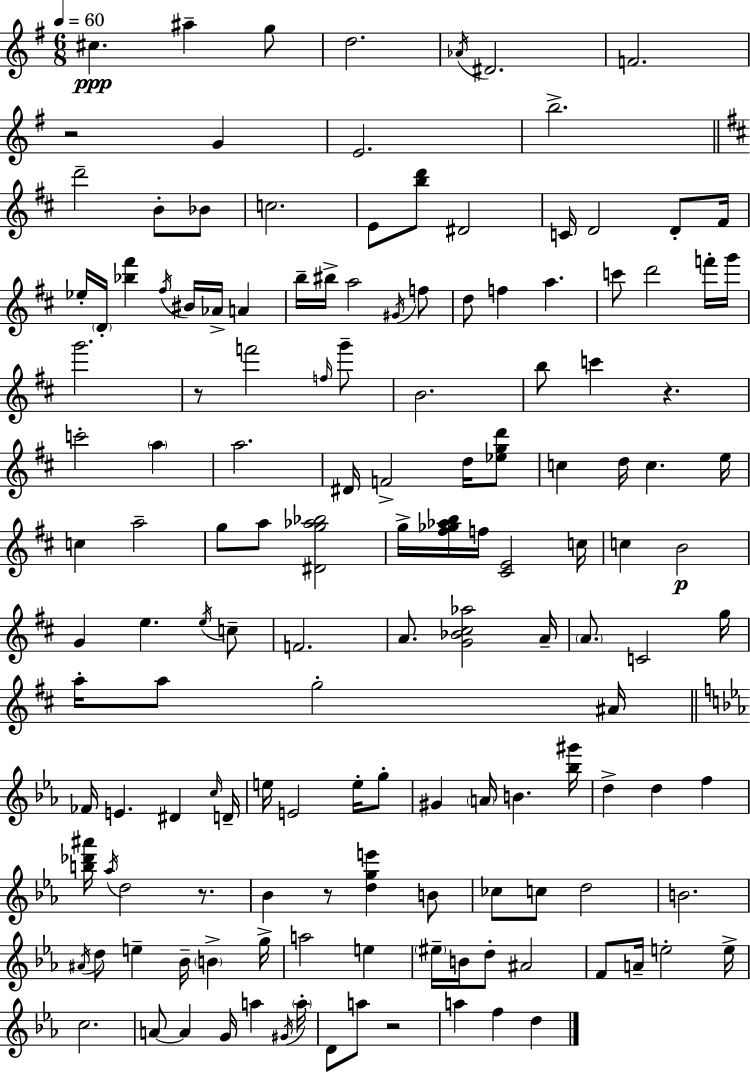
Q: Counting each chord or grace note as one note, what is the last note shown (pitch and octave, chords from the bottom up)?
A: D5